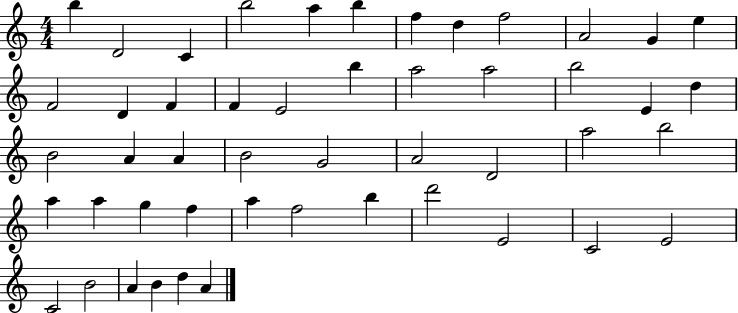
B5/q D4/h C4/q B5/h A5/q B5/q F5/q D5/q F5/h A4/h G4/q E5/q F4/h D4/q F4/q F4/q E4/h B5/q A5/h A5/h B5/h E4/q D5/q B4/h A4/q A4/q B4/h G4/h A4/h D4/h A5/h B5/h A5/q A5/q G5/q F5/q A5/q F5/h B5/q D6/h E4/h C4/h E4/h C4/h B4/h A4/q B4/q D5/q A4/q